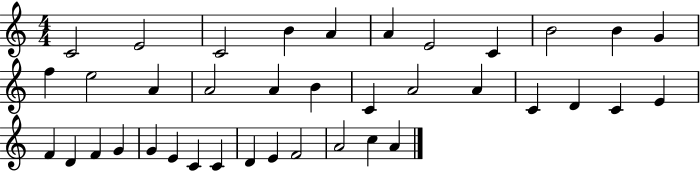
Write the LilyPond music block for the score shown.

{
  \clef treble
  \numericTimeSignature
  \time 4/4
  \key c \major
  c'2 e'2 | c'2 b'4 a'4 | a'4 e'2 c'4 | b'2 b'4 g'4 | \break f''4 e''2 a'4 | a'2 a'4 b'4 | c'4 a'2 a'4 | c'4 d'4 c'4 e'4 | \break f'4 d'4 f'4 g'4 | g'4 e'4 c'4 c'4 | d'4 e'4 f'2 | a'2 c''4 a'4 | \break \bar "|."
}